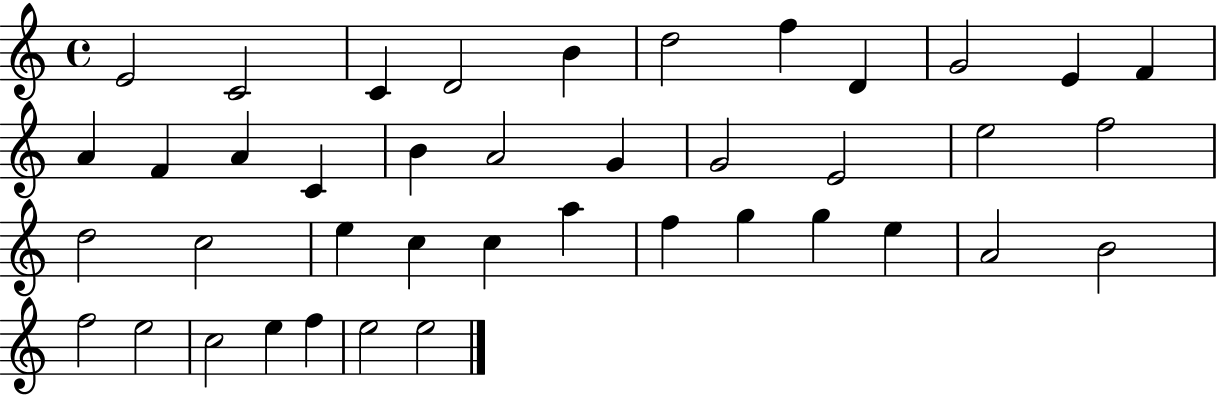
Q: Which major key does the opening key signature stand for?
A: C major